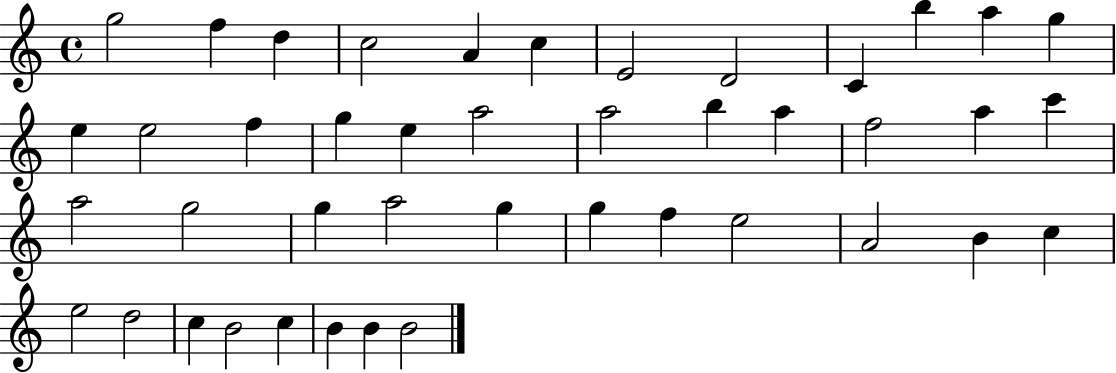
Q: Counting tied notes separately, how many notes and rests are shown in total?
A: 43